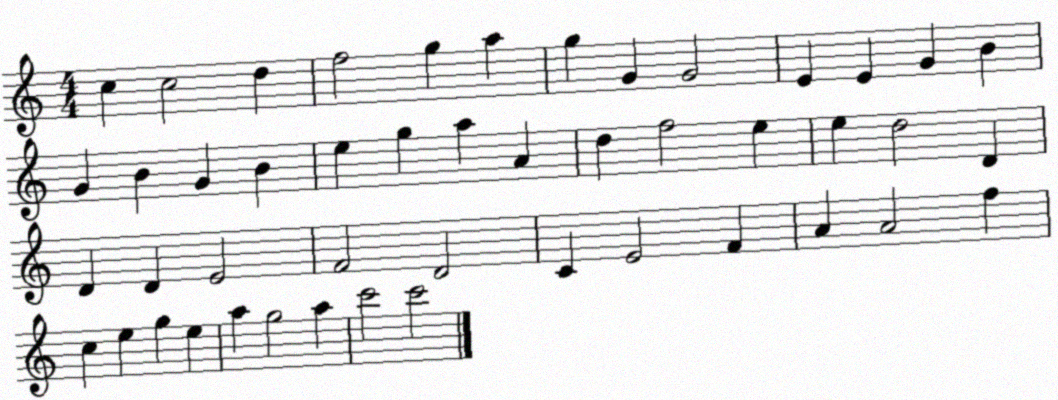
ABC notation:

X:1
T:
M:4/4
L:1/8
K:C
c2 c4 d2 | f4 g2 a2 | g2 G2 G4 | E2 E2 G2 B2 |
G2 B2 G2 B2 | e2 g2 a2 A2 | d2 f4 e2 | e2 d4 D2 |
D2 D2 E4 | F4 D4 | C2 E4 F2 | A2 A4 f2 |
c2 e2 g2 e2 | a2 g4 a2 | c'4 c'4 |]